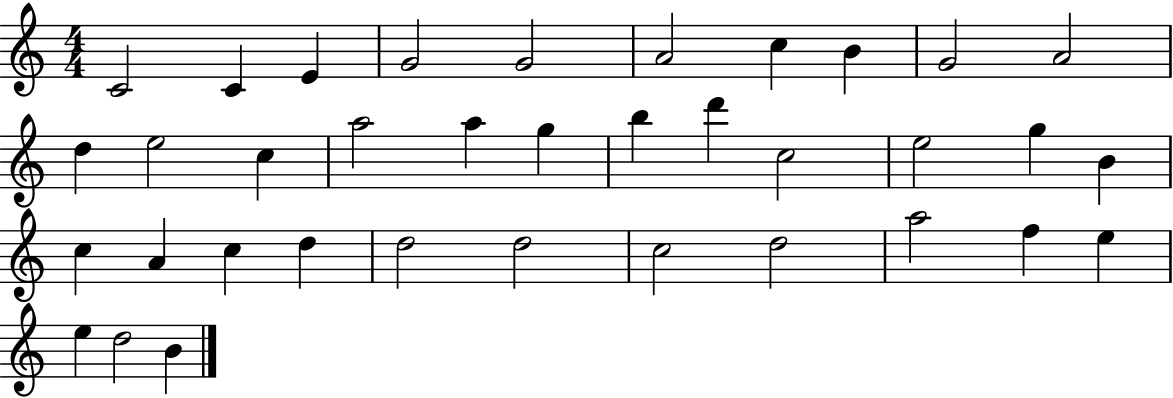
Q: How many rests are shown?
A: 0